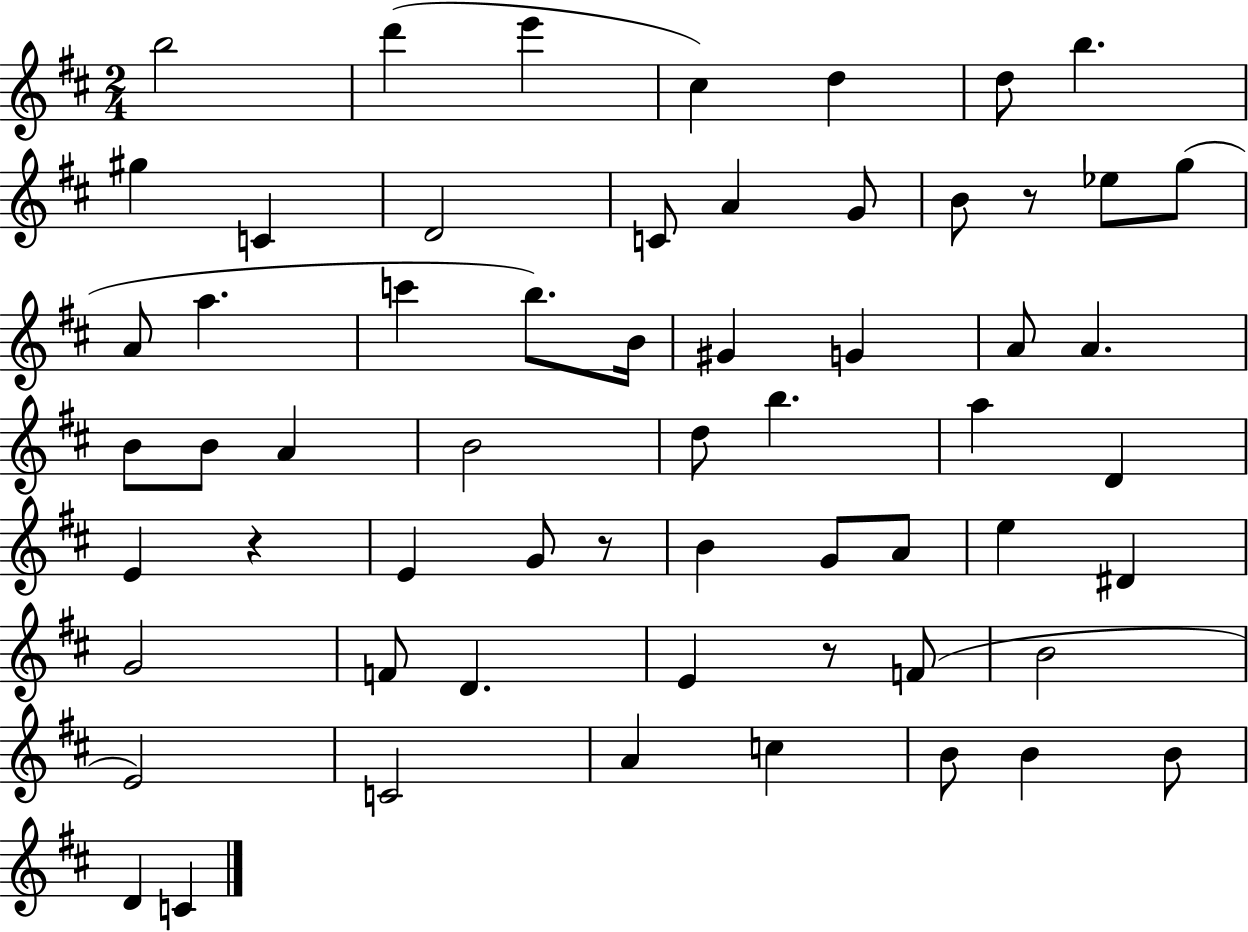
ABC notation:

X:1
T:
M:2/4
L:1/8
K:D
b4 | (d'2 e'2 | c2) d2 | d b3 |
^g2 =C2 | D4 | =C A2 G | B z _e (g |
A a3 | =c'2 b3/2) B/2 | ^G2 =G2 | A A3 |
B B A2 | B4 | d b3 | a2 D2 |
E2 z2 | E2 G z | B2 G A | e2 ^D2 |
G4 | =F D3 | E2 z (=F | B4 |
E4) | =C4 | A2 =c2 | B B2 B |
D2 =C2 |]